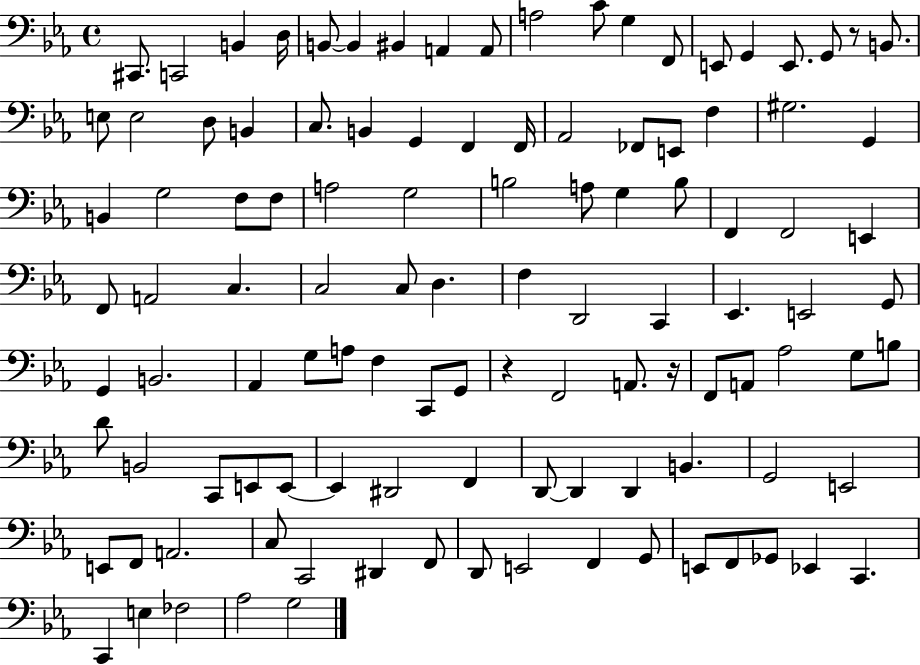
C#2/e. C2/h B2/q D3/s B2/e B2/q B#2/q A2/q A2/e A3/h C4/e G3/q F2/e E2/e G2/q E2/e. G2/e R/e B2/e. E3/e E3/h D3/e B2/q C3/e. B2/q G2/q F2/q F2/s Ab2/h Fb2/e E2/e F3/q G#3/h. G2/q B2/q G3/h F3/e F3/e A3/h G3/h B3/h A3/e G3/q B3/e F2/q F2/h E2/q F2/e A2/h C3/q. C3/h C3/e D3/q. F3/q D2/h C2/q Eb2/q. E2/h G2/e G2/q B2/h. Ab2/q G3/e A3/e F3/q C2/e G2/e R/q F2/h A2/e. R/s F2/e A2/e Ab3/h G3/e B3/e D4/e B2/h C2/e E2/e E2/e E2/q D#2/h F2/q D2/e D2/q D2/q B2/q. G2/h E2/h E2/e F2/e A2/h. C3/e C2/h D#2/q F2/e D2/e E2/h F2/q G2/e E2/e F2/e Gb2/e Eb2/q C2/q. C2/q E3/q Fb3/h Ab3/h G3/h